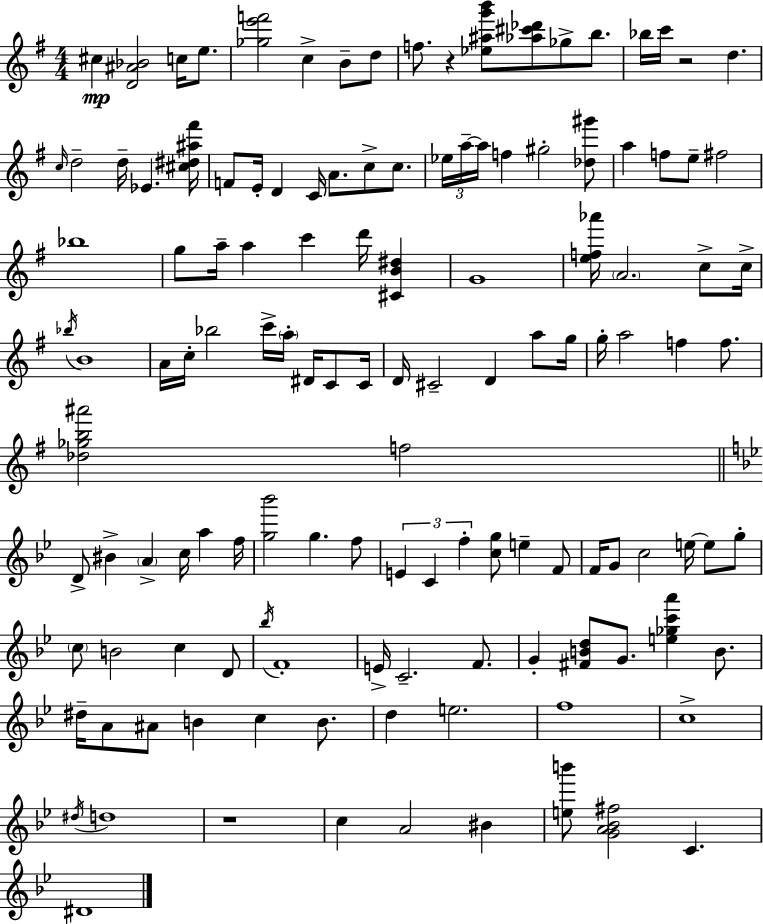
{
  \clef treble
  \numericTimeSignature
  \time 4/4
  \key e \minor
  cis''4\mp <d' ais' bes'>2 c''16 e''8. | <ges'' e''' f'''>2 c''4-> b'8-- d''8 | f''8. r4 <ees'' ais'' g''' b'''>8 <aes'' cis''' des'''>8 ges''8-> b''8. | bes''16 c'''16 r2 d''4. | \break \grace { c''16 } d''2-- d''16-- ees'4. <cis'' dis'' ais'' fis'''>16 | f'8 e'16-. d'4 c'16 a'8. c''8-> c''8. | \tuplet 3/2 { ees''16 a''16--~ a''16 } f''4 gis''2-. <des'' gis'''>8 | a''4 f''8 e''8-- fis''2 | \break bes''1 | g''8 a''16-- a''4 c'''4 d'''16 <cis' b' dis''>4 | g'1 | <e'' f'' aes'''>16 \parenthesize a'2. c''8-> c''16-> | \break \acciaccatura { bes''16 } b'1 | a'16 c''16-. bes''2 c'''16-> \parenthesize a''16-. dis'16 c'8 c'16 | d'16 cis'2-- d'4 a''8 g''16 | g''16-. a''2 f''4 f''8. | \break <des'' ges'' b'' ais'''>2 f''2 | \bar "||" \break \key bes \major d'8-> bis'4-> \parenthesize a'4-> c''16 a''4 f''16 | <g'' bes'''>2 g''4. f''8 | \tuplet 3/2 { e'4 c'4 f''4-. } <c'' g''>8 e''4-- f'8 | f'16 g'8 c''2 e''16~ e''8 g''8-. | \break \parenthesize c''8 b'2 c''4 d'8 | \acciaccatura { bes''16 } f'1-. | e'16-> c'2.-- f'8. | g'4-. <fis' b' d''>8 g'8. <e'' ges'' c''' a'''>4 b'8. | \break dis''16-- a'8 ais'8 b'4 c''4 b'8. | d''4 e''2. | f''1 | c''1-> | \break \acciaccatura { dis''16 } d''1 | r1 | c''4 a'2 bis'4 | <e'' b'''>8 <g' a' bes' fis''>2 c'4. | \break dis'1 | \bar "|."
}